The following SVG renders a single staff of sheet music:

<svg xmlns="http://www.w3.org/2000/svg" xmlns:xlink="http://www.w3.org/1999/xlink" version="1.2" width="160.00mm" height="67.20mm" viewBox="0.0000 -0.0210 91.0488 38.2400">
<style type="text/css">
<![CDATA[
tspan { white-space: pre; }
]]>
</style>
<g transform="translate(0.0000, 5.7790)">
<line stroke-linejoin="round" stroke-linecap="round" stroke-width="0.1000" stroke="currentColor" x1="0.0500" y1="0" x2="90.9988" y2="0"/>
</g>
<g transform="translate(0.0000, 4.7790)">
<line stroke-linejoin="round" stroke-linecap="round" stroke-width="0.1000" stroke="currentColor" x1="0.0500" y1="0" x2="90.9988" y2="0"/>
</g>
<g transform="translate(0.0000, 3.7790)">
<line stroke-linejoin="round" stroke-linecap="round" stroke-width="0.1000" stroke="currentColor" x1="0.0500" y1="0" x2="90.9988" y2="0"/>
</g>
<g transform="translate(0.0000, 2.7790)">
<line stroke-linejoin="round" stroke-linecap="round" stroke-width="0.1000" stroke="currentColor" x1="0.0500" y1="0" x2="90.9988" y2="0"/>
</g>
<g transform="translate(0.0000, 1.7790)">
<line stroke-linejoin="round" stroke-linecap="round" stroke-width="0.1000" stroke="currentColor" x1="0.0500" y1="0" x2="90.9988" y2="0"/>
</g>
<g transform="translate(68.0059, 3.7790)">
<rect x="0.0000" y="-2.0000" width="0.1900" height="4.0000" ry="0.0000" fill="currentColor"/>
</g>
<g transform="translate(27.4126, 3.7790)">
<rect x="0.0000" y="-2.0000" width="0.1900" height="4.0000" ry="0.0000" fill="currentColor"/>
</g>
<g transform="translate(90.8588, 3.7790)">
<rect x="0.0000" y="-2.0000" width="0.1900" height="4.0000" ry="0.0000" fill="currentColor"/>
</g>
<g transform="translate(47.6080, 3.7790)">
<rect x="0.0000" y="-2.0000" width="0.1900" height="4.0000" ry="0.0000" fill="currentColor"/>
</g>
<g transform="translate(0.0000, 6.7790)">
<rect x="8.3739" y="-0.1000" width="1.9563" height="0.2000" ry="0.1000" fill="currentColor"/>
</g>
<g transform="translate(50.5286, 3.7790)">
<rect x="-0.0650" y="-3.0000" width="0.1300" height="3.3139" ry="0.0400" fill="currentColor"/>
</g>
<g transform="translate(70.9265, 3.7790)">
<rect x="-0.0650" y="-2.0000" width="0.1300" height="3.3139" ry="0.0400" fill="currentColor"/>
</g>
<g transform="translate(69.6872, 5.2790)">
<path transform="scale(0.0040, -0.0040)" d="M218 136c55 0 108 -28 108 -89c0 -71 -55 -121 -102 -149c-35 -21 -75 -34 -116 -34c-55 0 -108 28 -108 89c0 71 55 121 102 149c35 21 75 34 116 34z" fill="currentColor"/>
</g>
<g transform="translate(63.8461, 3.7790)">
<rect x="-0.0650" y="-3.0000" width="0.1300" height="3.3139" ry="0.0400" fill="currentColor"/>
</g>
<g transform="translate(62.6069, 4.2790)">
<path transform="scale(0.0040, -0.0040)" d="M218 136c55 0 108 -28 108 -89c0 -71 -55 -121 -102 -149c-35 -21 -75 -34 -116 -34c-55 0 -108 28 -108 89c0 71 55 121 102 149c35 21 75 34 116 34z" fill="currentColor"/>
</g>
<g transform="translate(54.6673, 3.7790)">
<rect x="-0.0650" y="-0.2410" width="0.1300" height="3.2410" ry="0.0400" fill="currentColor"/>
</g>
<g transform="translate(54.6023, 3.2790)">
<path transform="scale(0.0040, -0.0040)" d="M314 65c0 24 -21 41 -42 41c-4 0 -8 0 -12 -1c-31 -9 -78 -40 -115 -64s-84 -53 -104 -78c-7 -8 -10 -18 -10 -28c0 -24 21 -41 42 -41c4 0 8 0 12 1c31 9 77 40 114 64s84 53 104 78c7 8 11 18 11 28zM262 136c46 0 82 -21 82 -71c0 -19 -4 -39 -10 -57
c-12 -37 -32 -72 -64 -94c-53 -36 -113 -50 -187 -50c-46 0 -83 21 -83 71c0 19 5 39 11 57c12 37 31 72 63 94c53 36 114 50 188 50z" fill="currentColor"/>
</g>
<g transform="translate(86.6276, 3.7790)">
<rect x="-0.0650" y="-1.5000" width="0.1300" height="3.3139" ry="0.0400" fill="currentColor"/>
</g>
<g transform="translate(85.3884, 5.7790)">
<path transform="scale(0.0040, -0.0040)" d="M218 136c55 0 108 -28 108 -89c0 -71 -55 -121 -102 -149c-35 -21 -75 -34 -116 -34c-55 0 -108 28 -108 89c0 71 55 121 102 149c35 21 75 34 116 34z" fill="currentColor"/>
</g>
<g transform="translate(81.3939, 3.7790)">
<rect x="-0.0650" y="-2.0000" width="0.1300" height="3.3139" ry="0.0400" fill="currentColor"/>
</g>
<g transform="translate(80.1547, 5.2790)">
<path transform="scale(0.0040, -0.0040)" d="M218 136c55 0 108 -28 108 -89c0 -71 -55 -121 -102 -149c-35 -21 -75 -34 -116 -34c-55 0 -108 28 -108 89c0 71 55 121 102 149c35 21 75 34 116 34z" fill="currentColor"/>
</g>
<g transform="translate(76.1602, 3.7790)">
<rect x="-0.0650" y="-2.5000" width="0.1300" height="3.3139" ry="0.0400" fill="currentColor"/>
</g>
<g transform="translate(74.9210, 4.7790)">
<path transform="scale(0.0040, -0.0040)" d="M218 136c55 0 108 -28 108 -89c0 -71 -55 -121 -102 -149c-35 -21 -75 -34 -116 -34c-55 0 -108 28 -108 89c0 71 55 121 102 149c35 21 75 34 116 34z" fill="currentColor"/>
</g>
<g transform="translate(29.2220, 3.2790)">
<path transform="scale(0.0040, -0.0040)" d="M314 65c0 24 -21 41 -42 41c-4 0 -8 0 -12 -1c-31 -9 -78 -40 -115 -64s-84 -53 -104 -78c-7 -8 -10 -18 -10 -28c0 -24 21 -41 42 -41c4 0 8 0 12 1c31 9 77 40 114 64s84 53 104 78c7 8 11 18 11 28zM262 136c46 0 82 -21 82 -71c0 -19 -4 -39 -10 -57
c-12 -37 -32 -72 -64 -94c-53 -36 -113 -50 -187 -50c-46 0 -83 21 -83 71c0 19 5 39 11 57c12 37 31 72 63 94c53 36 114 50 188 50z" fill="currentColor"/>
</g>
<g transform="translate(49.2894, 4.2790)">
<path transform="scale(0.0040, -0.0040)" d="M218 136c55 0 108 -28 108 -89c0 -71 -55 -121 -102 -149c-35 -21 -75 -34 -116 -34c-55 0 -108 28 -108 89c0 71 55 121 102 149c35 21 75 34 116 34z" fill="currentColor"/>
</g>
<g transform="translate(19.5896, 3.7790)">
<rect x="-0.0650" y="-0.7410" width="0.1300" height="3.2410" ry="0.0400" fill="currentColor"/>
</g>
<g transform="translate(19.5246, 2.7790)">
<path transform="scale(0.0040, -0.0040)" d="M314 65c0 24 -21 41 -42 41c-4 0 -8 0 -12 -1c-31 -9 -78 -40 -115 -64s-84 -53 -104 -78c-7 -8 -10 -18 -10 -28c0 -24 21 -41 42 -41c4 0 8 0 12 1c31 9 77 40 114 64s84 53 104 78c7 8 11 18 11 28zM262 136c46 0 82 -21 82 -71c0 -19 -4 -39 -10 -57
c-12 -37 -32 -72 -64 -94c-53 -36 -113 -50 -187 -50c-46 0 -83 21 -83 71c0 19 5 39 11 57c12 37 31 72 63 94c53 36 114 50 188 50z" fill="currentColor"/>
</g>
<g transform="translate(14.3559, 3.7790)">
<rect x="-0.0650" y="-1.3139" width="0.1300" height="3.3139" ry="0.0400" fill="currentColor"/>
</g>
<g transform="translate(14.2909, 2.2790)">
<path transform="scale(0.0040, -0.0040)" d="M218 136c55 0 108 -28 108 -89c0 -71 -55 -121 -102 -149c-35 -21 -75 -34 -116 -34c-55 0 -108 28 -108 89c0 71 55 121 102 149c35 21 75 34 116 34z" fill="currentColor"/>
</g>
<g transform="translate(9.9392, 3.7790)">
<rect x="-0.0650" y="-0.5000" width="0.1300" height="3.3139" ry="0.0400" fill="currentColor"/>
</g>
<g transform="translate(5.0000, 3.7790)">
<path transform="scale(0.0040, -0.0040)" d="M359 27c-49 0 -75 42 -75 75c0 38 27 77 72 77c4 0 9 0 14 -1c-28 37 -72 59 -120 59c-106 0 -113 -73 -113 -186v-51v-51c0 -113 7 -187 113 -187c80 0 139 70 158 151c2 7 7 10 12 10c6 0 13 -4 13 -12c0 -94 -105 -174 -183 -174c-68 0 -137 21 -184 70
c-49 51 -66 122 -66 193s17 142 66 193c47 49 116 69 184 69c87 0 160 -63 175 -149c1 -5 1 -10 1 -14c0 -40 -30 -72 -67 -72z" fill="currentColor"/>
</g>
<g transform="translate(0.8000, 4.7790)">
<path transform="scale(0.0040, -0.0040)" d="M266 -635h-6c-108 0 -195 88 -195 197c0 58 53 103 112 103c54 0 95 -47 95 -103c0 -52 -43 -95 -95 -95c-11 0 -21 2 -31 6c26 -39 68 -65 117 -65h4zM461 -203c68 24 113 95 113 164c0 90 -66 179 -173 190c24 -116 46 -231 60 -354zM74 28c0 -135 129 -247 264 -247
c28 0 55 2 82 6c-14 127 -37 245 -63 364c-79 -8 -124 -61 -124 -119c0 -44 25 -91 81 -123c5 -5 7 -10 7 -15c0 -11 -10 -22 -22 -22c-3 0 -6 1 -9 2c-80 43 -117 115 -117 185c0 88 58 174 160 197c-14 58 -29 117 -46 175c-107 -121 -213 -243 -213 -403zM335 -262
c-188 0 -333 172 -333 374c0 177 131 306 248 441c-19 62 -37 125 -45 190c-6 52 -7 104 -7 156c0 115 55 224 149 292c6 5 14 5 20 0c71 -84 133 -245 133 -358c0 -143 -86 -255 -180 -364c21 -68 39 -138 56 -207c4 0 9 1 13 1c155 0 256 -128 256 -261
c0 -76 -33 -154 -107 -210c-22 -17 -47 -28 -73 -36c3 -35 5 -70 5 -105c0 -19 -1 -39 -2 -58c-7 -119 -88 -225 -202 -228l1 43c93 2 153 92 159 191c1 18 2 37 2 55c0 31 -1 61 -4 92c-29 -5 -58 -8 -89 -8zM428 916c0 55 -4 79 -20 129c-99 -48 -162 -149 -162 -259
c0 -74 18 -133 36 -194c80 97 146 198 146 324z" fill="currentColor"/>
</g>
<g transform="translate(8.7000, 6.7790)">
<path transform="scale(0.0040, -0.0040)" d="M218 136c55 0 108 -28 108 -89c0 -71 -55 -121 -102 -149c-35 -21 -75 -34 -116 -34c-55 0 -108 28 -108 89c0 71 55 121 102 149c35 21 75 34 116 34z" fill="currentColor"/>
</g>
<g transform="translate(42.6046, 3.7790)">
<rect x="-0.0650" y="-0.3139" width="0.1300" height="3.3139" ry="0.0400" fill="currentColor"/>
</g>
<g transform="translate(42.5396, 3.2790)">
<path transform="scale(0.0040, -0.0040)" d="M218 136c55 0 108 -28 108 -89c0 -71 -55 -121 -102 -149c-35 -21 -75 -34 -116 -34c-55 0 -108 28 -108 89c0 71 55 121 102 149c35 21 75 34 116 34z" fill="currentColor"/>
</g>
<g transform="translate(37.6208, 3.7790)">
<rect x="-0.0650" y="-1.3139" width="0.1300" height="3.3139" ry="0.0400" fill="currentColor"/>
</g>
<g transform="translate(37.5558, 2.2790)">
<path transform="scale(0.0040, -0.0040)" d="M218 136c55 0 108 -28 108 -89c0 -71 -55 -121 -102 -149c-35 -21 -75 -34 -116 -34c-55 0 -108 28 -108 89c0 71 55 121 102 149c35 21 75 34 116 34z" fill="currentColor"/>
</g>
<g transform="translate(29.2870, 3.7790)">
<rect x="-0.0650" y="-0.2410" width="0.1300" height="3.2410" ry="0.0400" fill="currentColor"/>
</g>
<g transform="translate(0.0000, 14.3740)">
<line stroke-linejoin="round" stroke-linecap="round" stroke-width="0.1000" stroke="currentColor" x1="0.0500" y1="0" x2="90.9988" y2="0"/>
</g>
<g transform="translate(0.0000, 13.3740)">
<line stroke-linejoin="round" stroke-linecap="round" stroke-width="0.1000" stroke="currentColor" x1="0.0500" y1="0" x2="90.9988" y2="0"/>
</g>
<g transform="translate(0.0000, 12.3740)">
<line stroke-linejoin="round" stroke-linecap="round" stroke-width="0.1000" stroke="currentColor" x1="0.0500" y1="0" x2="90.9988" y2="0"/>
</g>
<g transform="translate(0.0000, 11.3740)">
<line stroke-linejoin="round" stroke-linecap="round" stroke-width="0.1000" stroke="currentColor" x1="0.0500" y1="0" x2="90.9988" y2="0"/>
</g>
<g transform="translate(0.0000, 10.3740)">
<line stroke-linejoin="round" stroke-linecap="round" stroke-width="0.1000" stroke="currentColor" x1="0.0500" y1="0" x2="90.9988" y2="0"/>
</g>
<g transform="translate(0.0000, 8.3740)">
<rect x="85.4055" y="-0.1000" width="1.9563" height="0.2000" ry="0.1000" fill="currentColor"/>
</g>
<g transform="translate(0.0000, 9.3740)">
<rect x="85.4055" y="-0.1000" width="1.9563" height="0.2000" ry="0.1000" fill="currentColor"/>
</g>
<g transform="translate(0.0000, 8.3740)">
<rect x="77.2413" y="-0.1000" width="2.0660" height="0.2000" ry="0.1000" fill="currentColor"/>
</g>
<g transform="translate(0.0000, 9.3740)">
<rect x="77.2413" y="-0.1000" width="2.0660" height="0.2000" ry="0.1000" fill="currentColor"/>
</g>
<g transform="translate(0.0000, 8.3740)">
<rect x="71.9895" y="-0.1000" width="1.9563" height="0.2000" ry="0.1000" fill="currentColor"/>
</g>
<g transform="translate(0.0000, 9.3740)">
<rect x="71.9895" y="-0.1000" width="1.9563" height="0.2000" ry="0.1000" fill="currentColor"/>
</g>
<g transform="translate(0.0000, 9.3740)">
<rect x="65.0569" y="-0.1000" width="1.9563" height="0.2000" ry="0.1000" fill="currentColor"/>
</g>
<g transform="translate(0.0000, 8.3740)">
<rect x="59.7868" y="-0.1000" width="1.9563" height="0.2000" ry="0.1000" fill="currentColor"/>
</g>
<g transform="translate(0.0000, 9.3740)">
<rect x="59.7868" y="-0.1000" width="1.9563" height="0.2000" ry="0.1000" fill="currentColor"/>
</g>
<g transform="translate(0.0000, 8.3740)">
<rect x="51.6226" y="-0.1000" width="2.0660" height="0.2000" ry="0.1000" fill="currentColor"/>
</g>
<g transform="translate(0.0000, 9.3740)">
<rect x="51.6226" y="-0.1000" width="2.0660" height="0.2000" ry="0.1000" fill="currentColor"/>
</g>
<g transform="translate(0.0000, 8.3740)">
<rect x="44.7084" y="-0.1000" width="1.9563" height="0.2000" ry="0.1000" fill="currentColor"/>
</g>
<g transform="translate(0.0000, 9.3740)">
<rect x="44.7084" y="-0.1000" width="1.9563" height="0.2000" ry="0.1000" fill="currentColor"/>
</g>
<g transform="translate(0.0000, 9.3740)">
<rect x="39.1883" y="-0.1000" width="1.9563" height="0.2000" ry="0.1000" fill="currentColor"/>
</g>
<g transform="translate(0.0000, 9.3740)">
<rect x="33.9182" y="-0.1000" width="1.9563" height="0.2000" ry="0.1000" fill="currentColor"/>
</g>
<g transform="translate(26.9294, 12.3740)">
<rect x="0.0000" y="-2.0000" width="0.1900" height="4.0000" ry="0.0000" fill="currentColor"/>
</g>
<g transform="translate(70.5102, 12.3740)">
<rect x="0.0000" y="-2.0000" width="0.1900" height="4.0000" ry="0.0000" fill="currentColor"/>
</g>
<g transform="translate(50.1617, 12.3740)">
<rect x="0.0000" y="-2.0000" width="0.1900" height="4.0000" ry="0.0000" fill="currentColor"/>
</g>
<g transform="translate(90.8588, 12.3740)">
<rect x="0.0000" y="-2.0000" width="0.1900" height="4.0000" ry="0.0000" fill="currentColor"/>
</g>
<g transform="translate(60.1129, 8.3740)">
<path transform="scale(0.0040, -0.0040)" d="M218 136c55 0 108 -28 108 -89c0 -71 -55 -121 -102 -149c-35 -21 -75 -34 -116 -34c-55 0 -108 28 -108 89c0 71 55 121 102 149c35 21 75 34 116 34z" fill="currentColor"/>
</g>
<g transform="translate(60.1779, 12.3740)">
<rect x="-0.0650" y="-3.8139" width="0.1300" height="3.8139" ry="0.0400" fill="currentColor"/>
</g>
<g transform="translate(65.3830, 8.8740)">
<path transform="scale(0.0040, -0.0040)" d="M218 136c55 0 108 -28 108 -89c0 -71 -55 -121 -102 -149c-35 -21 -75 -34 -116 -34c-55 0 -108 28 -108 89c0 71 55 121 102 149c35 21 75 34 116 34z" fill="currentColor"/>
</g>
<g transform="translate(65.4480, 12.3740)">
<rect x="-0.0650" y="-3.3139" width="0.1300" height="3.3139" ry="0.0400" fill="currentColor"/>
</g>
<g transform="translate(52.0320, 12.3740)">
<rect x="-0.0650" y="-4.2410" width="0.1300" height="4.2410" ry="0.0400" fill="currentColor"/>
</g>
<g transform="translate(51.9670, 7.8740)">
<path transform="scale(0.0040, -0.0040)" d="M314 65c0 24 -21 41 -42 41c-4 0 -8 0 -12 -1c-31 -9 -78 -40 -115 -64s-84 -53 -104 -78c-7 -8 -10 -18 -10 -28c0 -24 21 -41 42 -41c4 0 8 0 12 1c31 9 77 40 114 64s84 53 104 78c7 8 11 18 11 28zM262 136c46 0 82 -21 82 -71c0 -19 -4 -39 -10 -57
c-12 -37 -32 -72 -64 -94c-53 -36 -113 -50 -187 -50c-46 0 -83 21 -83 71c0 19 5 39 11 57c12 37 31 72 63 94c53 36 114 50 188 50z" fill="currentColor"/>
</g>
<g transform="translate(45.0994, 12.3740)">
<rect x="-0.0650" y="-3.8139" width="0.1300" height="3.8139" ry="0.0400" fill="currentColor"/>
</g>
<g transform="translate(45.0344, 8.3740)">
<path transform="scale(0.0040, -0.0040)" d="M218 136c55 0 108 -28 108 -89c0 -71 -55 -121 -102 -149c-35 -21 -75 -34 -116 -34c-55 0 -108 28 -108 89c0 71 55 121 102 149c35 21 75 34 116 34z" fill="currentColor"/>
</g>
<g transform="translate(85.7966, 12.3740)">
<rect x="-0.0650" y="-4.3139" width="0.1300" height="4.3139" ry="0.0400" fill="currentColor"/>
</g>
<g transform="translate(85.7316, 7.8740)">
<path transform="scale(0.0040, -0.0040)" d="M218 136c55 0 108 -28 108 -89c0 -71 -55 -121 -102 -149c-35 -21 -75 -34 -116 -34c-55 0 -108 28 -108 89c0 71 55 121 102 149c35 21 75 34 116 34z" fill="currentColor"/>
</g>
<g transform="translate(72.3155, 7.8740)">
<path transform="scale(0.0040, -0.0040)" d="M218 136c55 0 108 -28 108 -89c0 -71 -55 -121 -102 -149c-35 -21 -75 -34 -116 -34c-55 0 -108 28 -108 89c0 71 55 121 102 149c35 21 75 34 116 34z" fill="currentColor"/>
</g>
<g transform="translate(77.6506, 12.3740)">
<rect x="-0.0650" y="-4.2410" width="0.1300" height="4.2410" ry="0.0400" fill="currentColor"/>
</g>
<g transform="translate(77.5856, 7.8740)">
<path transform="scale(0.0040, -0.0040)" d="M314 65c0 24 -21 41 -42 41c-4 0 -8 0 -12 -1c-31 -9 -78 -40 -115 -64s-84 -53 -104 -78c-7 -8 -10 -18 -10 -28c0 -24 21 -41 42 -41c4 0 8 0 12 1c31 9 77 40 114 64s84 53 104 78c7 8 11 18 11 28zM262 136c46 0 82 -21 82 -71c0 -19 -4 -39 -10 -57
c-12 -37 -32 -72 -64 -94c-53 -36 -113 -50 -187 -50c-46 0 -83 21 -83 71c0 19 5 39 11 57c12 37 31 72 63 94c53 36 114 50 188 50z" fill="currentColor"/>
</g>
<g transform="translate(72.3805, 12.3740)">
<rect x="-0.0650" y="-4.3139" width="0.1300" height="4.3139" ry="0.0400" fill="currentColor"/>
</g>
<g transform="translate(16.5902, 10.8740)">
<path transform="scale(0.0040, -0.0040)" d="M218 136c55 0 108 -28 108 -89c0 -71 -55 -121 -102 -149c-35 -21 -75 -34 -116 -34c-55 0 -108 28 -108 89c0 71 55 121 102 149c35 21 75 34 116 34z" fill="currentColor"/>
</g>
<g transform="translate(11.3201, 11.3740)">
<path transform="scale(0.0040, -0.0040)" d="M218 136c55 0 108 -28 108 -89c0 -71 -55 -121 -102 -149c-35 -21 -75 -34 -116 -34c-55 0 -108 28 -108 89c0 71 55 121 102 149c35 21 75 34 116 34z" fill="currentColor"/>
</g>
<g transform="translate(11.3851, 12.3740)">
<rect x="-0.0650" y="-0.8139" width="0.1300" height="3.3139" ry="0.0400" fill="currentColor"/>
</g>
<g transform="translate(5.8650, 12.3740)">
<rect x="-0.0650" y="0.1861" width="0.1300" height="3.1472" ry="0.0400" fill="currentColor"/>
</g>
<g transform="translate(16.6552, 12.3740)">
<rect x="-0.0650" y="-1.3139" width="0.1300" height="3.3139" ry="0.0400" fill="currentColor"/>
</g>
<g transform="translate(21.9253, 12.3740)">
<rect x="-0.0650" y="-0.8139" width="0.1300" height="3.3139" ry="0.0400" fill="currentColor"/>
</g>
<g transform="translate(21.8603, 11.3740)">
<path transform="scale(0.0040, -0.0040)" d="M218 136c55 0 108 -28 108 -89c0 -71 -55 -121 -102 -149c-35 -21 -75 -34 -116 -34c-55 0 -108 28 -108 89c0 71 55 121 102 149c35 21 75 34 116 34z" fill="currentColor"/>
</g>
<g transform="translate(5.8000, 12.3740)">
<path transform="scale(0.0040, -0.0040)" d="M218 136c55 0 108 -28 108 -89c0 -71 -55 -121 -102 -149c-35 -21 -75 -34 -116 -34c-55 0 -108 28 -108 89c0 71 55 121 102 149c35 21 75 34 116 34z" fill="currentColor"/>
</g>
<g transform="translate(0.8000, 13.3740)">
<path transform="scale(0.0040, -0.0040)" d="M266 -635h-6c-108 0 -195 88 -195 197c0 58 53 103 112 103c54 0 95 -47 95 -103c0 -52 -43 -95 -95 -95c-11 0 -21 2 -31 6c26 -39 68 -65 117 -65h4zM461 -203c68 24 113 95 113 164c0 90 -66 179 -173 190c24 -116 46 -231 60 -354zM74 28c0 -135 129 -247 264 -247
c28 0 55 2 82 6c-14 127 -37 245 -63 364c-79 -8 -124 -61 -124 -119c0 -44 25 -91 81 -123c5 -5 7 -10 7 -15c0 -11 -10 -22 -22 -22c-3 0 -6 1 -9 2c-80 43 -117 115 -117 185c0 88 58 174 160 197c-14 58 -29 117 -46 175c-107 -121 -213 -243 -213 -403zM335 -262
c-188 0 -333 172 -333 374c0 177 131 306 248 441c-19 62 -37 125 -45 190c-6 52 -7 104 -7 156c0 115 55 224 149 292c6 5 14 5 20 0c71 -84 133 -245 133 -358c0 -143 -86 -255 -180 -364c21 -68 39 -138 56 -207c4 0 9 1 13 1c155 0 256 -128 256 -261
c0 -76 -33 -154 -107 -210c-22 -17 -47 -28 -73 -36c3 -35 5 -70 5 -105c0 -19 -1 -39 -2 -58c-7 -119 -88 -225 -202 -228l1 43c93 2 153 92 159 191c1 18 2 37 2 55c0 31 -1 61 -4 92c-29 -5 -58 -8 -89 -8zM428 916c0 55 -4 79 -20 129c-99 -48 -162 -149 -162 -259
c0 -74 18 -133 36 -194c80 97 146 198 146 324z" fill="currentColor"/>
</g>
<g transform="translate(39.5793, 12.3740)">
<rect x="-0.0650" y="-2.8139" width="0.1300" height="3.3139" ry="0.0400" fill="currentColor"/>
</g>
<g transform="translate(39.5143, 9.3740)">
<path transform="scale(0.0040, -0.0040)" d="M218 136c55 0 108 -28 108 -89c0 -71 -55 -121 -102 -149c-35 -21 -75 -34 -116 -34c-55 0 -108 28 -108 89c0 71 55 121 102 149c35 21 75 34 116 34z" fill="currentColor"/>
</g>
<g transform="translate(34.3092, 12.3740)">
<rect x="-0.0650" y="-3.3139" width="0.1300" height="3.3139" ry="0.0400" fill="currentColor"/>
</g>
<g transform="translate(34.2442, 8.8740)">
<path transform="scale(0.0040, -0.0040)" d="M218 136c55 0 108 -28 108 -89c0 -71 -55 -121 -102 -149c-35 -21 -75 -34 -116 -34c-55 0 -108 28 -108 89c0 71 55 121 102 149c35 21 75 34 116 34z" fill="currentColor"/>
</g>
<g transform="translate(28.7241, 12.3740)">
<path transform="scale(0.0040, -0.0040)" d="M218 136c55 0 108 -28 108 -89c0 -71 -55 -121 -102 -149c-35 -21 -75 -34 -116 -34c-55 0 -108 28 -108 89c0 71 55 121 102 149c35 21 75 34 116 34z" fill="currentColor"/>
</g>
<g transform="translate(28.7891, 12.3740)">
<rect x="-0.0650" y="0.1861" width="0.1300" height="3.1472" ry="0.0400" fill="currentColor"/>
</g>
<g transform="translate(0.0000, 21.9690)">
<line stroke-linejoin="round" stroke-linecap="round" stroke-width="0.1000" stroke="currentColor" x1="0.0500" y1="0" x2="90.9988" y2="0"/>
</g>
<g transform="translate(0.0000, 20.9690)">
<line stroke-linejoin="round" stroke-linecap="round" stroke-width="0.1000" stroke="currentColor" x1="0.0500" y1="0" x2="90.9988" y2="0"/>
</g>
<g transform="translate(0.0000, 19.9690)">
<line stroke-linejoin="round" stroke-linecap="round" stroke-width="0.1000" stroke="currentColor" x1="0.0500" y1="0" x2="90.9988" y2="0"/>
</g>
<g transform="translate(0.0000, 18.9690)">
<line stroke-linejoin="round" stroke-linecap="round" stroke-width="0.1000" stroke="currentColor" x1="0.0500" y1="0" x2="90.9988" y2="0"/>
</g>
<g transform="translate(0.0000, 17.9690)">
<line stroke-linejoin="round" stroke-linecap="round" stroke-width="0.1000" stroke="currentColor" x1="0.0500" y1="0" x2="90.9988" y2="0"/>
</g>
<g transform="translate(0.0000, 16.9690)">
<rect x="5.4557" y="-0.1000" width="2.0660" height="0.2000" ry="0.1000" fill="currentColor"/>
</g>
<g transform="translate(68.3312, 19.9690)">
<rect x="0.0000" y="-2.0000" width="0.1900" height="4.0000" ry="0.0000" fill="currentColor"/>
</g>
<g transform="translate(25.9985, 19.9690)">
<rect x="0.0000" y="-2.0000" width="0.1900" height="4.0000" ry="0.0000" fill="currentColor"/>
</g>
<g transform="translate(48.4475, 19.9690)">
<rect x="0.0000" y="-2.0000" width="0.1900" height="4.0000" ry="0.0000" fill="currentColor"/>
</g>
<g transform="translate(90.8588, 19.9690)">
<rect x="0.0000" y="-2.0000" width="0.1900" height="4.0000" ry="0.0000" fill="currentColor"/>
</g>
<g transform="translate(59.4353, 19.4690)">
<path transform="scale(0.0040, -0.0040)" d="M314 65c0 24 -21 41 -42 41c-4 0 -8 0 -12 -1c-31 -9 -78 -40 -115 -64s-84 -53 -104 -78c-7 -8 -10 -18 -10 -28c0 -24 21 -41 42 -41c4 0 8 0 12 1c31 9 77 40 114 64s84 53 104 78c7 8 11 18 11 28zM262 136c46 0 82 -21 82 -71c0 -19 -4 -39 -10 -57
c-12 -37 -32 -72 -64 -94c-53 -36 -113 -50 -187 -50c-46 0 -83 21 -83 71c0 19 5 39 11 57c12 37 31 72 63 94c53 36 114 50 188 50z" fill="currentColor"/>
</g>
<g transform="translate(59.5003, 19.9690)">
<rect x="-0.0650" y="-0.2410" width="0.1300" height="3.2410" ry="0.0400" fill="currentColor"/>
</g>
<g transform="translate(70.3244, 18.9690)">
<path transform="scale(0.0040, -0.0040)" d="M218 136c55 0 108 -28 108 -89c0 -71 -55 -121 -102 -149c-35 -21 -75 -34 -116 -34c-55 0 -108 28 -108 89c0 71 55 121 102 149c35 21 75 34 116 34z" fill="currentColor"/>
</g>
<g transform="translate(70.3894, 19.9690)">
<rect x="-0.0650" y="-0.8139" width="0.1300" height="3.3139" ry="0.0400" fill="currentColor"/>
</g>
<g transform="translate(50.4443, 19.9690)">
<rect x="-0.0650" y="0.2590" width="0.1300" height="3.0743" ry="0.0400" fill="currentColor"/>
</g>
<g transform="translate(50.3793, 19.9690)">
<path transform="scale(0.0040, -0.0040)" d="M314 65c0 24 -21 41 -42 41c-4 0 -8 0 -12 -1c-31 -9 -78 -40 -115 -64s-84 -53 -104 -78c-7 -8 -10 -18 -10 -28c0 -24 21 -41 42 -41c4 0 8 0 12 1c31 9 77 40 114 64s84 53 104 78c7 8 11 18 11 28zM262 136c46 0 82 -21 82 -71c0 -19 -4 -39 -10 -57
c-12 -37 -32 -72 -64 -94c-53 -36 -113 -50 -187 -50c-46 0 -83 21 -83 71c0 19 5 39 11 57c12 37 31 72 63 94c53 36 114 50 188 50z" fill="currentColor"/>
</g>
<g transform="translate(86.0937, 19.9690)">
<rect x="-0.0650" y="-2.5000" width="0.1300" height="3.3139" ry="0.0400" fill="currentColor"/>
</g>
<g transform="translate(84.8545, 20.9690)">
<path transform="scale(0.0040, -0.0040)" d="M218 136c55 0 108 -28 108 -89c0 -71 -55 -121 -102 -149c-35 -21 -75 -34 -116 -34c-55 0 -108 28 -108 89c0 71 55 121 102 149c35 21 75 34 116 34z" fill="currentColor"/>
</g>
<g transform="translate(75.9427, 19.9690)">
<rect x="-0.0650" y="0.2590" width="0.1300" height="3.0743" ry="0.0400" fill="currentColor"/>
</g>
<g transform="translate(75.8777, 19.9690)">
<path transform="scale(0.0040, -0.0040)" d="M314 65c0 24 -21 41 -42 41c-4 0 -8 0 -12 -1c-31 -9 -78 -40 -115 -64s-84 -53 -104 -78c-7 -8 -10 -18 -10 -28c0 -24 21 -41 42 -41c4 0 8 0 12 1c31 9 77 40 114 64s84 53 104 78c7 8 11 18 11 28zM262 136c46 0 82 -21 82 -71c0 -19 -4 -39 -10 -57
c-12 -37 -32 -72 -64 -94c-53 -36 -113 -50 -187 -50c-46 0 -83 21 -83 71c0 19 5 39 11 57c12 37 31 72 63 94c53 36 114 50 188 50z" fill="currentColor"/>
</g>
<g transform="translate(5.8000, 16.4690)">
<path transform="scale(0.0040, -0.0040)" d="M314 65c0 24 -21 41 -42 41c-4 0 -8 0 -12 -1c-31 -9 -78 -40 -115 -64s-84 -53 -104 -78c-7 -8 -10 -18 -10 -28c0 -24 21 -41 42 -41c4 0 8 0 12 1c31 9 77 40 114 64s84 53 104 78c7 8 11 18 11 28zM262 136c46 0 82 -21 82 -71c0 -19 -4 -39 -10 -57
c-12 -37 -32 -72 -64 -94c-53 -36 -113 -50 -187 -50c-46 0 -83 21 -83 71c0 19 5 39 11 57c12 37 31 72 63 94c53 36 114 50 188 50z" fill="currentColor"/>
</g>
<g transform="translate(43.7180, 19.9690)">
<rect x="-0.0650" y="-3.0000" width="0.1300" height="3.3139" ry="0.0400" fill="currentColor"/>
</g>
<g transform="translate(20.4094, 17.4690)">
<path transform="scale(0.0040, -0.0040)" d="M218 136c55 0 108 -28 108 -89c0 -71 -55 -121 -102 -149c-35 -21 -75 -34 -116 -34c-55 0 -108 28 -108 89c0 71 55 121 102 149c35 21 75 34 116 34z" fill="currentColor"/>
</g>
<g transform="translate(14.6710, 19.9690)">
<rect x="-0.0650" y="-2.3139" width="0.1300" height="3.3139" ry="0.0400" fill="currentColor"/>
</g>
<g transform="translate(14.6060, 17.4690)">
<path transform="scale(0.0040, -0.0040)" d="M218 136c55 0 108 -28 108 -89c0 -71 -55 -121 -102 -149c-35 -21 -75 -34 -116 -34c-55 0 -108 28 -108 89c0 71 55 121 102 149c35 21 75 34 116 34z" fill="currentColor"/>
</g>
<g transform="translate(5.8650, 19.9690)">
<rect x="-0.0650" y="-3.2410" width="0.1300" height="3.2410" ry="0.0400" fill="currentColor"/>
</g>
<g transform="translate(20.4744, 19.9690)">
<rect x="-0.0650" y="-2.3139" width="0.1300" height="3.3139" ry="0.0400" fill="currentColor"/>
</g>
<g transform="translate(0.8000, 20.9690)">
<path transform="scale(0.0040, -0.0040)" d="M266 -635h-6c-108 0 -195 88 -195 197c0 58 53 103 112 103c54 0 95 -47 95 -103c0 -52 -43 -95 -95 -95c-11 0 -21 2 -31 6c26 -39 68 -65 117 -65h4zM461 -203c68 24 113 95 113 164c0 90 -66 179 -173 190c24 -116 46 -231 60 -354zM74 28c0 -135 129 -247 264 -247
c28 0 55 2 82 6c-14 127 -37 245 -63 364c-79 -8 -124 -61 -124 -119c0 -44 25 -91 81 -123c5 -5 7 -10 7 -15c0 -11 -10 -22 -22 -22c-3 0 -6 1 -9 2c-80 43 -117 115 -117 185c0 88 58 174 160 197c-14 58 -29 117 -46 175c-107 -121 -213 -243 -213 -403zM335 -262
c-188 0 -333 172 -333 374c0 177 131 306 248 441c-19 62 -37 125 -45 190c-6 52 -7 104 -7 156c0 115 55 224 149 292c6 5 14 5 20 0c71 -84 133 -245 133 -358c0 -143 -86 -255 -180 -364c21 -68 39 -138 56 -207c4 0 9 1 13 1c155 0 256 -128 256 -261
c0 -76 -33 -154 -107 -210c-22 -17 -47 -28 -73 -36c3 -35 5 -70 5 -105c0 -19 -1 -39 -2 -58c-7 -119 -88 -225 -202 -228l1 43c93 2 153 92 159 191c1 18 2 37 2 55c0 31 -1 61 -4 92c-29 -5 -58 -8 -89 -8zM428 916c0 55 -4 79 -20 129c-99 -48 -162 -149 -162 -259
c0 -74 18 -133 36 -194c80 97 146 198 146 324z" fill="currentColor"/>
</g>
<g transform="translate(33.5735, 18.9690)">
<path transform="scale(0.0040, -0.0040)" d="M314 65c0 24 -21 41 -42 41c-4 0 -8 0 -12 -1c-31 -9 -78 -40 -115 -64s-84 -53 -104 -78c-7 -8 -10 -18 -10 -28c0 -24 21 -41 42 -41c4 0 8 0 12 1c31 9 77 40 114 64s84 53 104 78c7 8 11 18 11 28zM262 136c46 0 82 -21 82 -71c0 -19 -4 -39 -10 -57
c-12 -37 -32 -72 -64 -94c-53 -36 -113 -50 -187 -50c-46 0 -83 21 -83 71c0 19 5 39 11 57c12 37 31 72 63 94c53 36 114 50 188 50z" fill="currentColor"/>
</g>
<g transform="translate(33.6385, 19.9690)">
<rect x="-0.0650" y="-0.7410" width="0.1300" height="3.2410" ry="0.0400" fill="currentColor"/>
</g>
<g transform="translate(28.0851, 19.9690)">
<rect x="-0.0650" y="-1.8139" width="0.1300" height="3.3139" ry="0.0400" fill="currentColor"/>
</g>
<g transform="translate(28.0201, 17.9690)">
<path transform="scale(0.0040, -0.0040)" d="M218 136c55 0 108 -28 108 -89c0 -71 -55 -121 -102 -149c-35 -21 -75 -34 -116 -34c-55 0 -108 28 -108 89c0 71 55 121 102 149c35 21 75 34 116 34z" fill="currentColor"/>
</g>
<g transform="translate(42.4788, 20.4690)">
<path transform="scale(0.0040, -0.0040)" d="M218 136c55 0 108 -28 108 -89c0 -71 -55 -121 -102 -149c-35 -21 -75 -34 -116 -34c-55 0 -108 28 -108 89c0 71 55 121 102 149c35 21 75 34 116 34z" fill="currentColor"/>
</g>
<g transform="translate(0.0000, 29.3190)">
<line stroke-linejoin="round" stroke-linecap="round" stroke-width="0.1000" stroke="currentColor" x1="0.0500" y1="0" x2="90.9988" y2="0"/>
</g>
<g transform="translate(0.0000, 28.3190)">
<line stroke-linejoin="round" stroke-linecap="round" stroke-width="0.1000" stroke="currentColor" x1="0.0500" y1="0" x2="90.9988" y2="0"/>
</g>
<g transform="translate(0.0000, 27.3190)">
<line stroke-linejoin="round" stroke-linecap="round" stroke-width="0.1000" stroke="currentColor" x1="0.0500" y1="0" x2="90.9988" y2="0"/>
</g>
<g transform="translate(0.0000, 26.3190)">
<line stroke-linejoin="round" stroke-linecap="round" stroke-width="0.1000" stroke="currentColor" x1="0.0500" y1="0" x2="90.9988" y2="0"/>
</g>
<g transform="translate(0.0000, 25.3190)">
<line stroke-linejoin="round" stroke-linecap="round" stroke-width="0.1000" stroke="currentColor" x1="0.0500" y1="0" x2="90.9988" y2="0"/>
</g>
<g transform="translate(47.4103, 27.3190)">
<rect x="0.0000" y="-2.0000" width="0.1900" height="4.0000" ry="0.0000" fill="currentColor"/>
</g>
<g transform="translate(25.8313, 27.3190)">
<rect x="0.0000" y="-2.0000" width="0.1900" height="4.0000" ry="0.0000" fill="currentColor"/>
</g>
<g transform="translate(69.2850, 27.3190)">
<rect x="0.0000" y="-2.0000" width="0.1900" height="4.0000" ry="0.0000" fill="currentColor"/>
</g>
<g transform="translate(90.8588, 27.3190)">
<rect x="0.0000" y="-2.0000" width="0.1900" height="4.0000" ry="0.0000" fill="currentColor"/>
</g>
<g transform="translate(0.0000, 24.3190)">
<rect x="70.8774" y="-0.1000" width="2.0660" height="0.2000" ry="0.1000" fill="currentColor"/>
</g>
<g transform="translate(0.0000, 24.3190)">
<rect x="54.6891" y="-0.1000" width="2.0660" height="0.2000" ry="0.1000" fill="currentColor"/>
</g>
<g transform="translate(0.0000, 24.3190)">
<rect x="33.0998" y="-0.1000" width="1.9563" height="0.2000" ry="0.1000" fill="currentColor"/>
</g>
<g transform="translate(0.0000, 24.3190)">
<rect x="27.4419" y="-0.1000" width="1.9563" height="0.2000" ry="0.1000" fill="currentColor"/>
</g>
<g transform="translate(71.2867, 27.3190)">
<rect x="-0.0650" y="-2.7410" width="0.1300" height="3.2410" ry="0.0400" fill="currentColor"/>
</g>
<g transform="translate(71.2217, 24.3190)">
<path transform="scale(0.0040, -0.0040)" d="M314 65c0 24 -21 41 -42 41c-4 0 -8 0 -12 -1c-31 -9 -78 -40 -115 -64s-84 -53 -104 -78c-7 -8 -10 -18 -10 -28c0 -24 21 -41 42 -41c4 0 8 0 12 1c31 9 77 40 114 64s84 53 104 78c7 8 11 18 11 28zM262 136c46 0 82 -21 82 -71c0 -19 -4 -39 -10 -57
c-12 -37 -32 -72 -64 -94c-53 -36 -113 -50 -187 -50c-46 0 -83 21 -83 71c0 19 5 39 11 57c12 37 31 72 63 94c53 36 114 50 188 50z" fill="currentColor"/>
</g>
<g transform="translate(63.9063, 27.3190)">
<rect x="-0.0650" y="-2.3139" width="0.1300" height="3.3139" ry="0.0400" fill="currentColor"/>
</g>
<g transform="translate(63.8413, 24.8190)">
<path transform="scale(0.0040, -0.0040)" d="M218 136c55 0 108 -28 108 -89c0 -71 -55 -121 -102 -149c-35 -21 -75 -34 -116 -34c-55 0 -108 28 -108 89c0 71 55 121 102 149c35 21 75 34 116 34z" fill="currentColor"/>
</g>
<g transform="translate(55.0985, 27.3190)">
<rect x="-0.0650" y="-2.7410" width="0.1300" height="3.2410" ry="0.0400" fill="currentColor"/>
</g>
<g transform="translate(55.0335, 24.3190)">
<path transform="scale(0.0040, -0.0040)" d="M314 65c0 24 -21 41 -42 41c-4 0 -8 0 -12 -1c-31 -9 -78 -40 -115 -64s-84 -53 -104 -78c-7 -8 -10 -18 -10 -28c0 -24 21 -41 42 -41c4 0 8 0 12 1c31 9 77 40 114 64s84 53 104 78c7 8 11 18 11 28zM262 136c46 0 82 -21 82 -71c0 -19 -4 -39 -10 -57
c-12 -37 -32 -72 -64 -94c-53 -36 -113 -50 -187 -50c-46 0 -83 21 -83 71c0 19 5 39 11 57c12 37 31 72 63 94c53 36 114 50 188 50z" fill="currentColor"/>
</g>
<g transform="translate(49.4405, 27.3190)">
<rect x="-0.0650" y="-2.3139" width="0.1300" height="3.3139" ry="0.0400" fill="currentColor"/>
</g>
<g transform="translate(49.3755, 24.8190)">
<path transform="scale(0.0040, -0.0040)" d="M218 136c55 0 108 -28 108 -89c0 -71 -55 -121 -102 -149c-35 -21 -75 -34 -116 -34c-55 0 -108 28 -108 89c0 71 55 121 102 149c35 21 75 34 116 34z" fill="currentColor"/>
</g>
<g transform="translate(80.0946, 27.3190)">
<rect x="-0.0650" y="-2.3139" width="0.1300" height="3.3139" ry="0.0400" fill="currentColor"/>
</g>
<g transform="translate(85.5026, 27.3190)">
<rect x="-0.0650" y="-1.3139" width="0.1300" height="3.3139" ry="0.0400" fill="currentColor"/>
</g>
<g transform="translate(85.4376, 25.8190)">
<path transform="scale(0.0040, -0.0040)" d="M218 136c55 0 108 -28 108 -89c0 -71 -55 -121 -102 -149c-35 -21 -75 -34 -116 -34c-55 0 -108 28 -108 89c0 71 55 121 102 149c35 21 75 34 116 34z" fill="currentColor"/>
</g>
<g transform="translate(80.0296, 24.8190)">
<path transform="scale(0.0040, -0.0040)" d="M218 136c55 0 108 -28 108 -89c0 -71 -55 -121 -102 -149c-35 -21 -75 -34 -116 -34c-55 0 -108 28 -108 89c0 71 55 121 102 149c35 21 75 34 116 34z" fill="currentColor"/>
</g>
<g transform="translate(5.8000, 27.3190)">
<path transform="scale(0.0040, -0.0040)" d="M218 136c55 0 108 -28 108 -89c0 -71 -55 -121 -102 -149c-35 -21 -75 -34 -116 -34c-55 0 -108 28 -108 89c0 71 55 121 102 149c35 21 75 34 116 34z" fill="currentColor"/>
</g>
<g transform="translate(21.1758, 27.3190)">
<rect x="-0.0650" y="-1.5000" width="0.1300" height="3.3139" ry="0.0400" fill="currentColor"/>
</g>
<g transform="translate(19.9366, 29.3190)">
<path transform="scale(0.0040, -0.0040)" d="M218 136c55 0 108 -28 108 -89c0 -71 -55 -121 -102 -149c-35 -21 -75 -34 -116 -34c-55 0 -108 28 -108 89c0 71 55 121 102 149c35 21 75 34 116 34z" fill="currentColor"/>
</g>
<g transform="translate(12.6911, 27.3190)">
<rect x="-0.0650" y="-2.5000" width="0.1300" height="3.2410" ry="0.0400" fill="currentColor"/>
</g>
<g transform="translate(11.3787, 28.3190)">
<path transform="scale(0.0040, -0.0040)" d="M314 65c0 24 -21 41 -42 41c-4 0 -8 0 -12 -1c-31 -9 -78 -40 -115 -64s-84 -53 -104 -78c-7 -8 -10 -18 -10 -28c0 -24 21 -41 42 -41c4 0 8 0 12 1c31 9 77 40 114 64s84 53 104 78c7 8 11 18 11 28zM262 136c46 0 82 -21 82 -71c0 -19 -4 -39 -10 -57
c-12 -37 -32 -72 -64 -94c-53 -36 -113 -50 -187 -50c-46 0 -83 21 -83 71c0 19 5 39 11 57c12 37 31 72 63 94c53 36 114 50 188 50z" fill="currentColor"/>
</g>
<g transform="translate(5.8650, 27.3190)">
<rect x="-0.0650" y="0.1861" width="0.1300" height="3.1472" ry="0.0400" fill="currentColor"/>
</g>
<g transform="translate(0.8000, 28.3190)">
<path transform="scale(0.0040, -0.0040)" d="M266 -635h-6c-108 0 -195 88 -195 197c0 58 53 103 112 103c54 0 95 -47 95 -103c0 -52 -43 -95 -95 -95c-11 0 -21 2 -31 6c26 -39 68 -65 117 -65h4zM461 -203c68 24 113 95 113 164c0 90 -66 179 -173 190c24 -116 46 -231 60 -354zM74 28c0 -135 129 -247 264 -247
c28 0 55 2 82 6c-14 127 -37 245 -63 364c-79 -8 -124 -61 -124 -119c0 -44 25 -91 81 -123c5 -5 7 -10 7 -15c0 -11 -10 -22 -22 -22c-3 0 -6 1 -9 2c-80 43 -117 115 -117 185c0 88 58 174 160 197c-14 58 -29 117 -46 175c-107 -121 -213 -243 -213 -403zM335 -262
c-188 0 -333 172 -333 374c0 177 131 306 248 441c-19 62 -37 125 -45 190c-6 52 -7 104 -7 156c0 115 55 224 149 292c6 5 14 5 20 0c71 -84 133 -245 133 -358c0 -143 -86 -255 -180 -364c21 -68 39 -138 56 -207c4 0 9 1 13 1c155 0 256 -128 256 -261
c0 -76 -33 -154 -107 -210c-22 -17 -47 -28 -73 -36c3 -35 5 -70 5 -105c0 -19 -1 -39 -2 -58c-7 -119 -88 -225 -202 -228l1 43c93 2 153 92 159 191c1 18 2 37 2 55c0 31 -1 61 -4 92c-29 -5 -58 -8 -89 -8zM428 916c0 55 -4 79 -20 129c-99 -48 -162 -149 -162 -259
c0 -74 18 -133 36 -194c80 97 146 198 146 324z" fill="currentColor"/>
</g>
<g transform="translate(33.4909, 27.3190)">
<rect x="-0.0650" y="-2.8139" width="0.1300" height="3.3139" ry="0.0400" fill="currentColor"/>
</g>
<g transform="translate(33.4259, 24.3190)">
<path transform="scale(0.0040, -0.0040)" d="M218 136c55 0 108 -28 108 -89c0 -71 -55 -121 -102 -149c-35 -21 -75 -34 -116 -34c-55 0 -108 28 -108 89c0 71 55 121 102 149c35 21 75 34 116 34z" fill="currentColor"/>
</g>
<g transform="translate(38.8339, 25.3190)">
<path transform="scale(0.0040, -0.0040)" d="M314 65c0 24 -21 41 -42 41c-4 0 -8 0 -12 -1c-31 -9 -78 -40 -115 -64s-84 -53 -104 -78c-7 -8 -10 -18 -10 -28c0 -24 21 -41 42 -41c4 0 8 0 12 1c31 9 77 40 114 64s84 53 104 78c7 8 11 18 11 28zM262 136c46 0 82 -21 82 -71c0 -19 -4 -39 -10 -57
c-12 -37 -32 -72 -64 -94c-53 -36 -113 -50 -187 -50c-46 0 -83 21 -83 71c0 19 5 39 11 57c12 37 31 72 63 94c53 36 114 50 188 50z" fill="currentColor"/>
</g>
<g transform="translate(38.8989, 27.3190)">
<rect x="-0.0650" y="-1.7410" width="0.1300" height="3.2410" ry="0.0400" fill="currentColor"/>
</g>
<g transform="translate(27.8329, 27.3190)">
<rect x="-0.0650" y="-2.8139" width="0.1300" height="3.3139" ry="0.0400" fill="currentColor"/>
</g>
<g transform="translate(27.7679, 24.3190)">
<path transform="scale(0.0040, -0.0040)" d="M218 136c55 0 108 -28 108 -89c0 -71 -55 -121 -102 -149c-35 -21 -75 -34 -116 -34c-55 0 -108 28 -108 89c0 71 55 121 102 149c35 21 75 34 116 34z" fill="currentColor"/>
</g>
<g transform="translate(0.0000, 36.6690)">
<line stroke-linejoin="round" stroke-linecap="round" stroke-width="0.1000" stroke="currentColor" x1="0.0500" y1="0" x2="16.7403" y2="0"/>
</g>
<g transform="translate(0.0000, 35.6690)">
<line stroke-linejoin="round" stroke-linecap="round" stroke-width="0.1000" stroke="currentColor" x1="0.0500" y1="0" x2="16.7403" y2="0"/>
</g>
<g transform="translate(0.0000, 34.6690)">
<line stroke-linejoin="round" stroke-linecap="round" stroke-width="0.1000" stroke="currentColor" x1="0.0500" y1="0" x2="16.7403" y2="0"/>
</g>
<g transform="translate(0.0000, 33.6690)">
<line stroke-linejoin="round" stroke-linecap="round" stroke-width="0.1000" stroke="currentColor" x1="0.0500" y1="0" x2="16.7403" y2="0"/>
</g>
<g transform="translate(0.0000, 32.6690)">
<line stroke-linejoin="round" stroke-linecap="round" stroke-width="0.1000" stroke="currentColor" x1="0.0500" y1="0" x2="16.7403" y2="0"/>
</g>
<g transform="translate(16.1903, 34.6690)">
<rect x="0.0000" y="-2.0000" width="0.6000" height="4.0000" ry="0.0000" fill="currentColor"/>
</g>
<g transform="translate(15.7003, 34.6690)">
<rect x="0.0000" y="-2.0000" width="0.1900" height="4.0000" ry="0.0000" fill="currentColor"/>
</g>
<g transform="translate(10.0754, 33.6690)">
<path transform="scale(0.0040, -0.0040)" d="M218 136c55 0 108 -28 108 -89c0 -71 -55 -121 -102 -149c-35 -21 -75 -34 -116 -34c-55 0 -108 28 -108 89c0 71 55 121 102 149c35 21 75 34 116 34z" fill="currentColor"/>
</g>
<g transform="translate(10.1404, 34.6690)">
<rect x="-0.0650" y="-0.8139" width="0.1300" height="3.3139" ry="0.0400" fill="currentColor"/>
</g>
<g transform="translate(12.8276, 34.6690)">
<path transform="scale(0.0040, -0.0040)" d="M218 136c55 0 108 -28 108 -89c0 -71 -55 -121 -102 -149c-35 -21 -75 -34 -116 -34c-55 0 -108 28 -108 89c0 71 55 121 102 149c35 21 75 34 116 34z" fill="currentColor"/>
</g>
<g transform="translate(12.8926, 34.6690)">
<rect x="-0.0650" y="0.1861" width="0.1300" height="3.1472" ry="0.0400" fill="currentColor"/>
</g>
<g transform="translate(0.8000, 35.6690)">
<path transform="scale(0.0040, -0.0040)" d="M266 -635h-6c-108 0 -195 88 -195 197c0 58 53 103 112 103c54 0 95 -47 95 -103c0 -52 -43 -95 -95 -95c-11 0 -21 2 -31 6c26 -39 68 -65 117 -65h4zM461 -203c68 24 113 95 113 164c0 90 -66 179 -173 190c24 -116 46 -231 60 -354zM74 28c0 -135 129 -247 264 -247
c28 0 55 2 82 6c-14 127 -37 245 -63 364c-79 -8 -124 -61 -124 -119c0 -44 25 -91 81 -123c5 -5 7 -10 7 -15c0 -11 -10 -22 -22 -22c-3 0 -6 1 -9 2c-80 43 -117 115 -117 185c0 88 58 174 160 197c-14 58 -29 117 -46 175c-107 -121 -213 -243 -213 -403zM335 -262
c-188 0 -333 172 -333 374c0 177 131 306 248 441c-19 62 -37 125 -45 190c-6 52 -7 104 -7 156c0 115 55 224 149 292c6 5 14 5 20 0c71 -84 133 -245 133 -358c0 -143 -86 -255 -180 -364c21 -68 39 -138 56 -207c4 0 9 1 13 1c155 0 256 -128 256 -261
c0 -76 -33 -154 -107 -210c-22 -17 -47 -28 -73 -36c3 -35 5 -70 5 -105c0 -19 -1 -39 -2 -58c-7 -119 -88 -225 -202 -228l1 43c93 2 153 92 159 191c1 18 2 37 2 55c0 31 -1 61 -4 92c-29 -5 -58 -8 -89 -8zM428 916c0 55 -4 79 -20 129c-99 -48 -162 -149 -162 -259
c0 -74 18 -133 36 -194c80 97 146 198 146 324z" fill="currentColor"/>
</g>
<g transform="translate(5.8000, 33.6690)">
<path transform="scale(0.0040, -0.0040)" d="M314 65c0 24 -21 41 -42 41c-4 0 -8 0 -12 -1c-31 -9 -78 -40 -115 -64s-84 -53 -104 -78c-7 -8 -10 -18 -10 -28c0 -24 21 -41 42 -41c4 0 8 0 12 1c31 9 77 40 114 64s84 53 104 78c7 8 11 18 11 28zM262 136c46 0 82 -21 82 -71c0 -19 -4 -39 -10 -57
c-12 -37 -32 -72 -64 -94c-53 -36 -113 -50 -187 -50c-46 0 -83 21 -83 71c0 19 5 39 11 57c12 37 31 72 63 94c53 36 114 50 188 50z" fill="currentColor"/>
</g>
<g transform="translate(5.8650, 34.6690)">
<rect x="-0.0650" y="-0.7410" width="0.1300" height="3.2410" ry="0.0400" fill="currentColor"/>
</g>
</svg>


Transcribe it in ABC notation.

X:1
T:
M:C
L:1/8
K:C
C2 e2 d4 | c4 e2 c2 | A2 c4 A2 | F2 G2 F2 E2 |
B2 d2 e2 d2 | B2 b2 a2 c'2 | d'4 c'2 b2 | d'2 d'4 d'2 |
b4 g2 g2 | f2 d4 A2 | B4 c4 | d2 B4 G2 |
B2 G4 E2 | a2 a2 f4 | g2 a4 g2 | a4 g2 e2 |
d4 d2 B2 |]